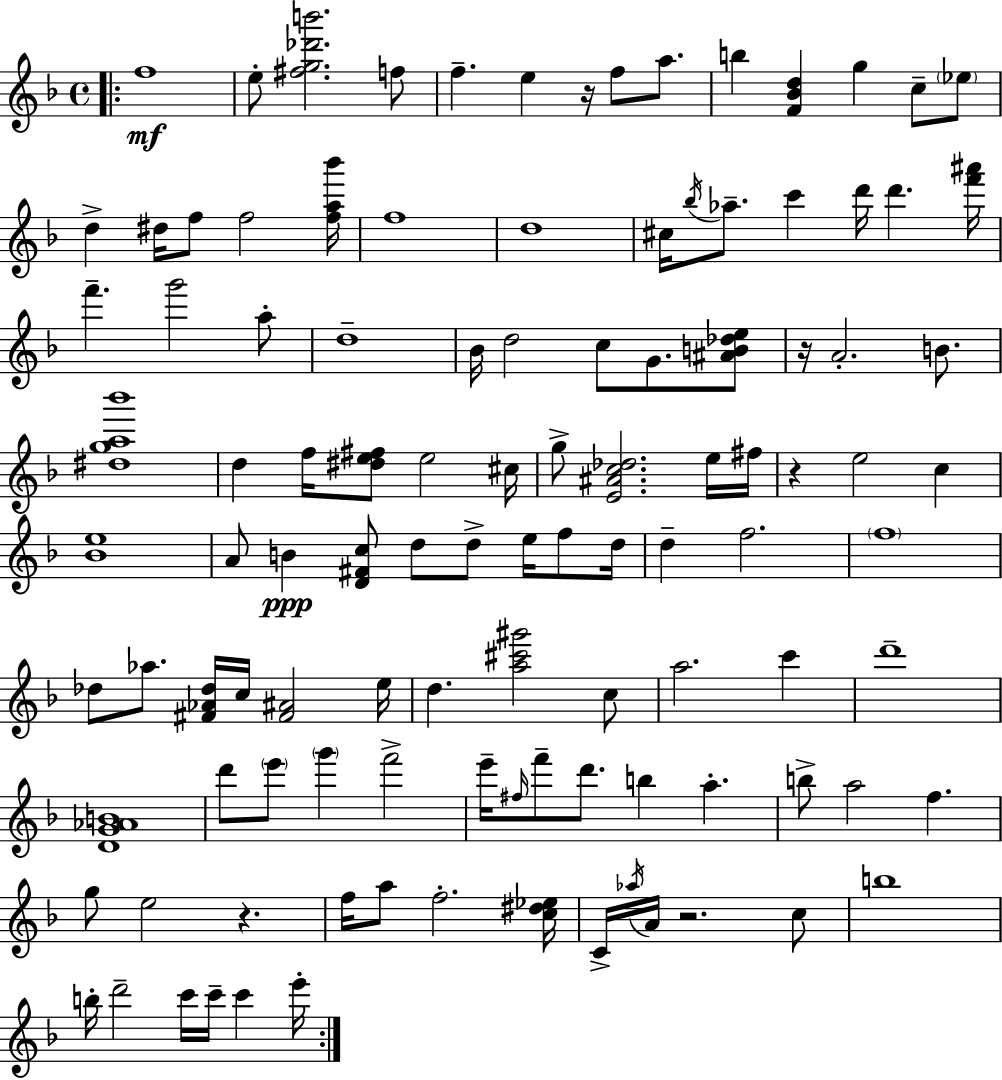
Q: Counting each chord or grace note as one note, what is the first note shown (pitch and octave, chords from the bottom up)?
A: F5